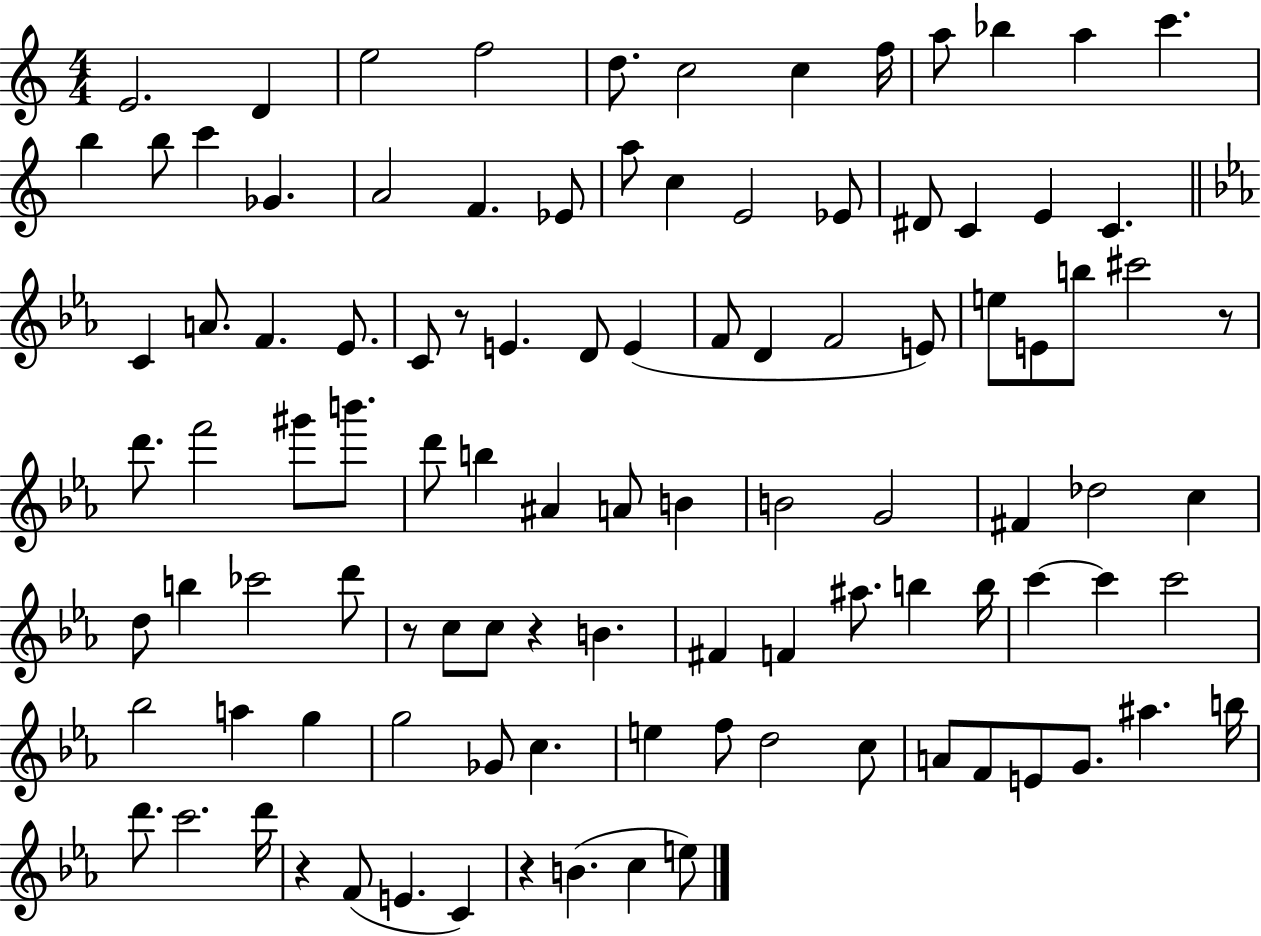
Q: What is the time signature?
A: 4/4